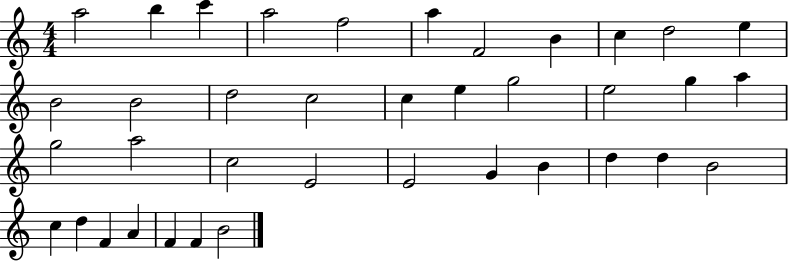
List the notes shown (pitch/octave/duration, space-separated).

A5/h B5/q C6/q A5/h F5/h A5/q F4/h B4/q C5/q D5/h E5/q B4/h B4/h D5/h C5/h C5/q E5/q G5/h E5/h G5/q A5/q G5/h A5/h C5/h E4/h E4/h G4/q B4/q D5/q D5/q B4/h C5/q D5/q F4/q A4/q F4/q F4/q B4/h